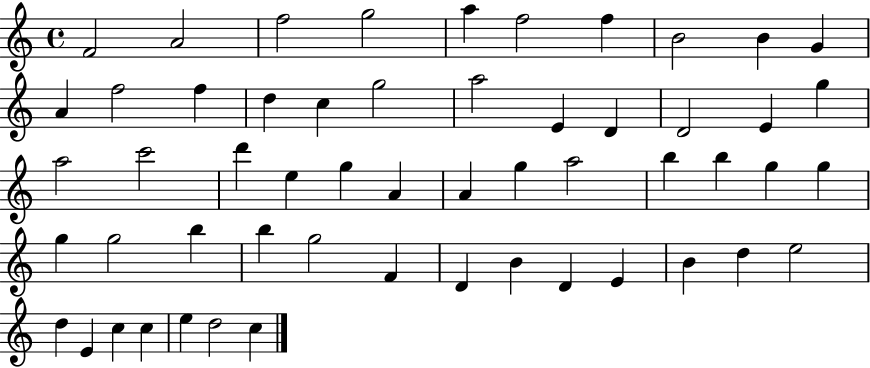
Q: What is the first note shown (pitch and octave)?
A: F4